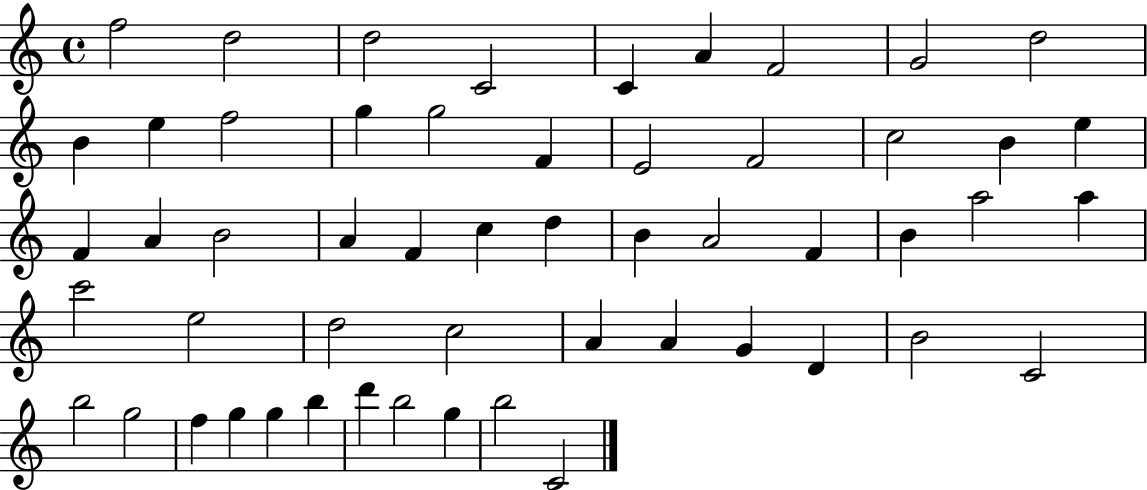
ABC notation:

X:1
T:
M:C
L:1/8
K:C
f4 d4 | d4 C4 | C2 A2 F4 | G4 d4 |
B2 e2 f4 | g2 g4 F2 | E4 F4 | c4 B2 e2 |
F2 A2 B4 | A2 F2 c2 d2 | B2 A4 F2 | B2 a4 a2 |
c'4 e4 | d4 c4 | A2 A2 G2 D2 | B4 C4 |
b4 g4 | f2 g2 g2 b2 | d'2 b4 g2 | b4 C4 |]